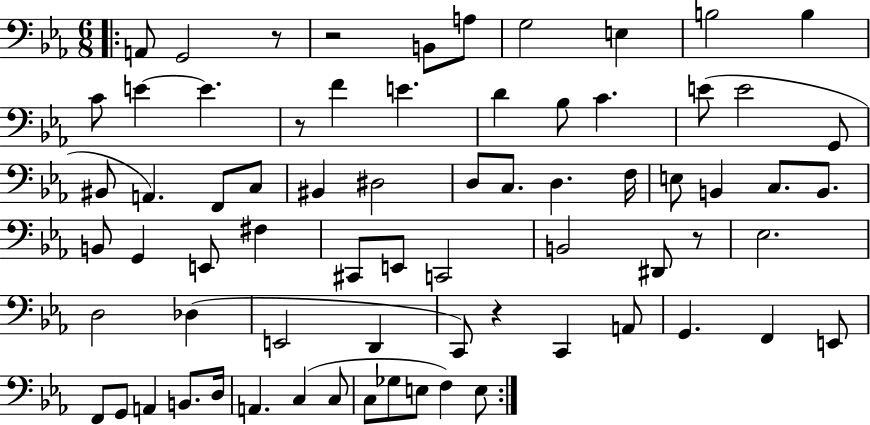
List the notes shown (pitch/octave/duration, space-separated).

A2/e G2/h R/e R/h B2/e A3/e G3/h E3/q B3/h B3/q C4/e E4/q E4/q. R/e F4/q E4/q. D4/q Bb3/e C4/q. E4/e E4/h G2/e B#2/e A2/q. F2/e C3/e B#2/q D#3/h D3/e C3/e. D3/q. F3/s E3/e B2/q C3/e. B2/e. B2/e G2/q E2/e F#3/q C#2/e E2/e C2/h B2/h D#2/e R/e Eb3/h. D3/h Db3/q E2/h D2/q C2/e R/q C2/q A2/e G2/q. F2/q E2/e F2/e G2/e A2/q B2/e. D3/s A2/q. C3/q C3/e C3/e Gb3/e E3/e F3/q E3/e